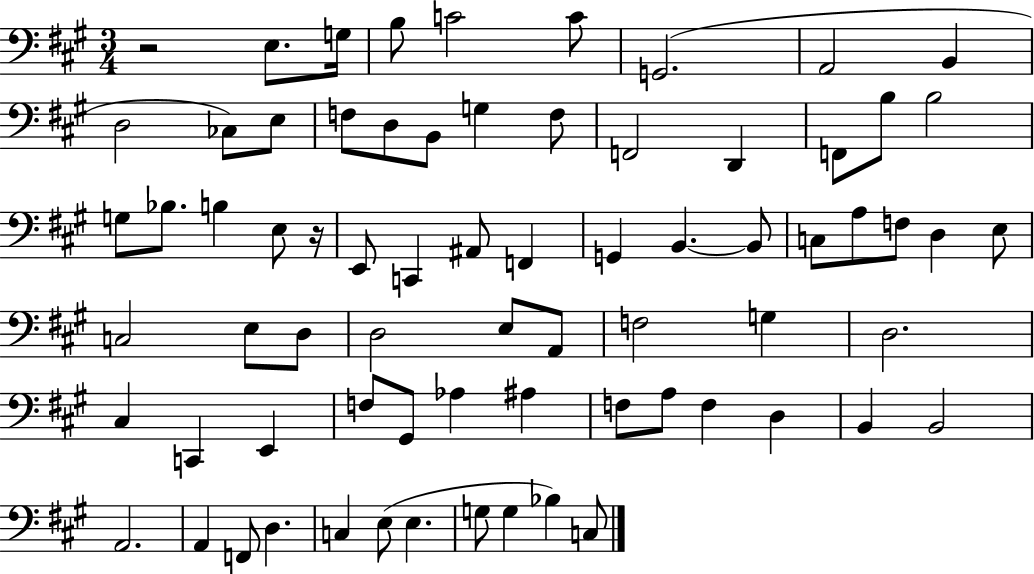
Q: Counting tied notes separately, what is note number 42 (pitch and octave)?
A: E3